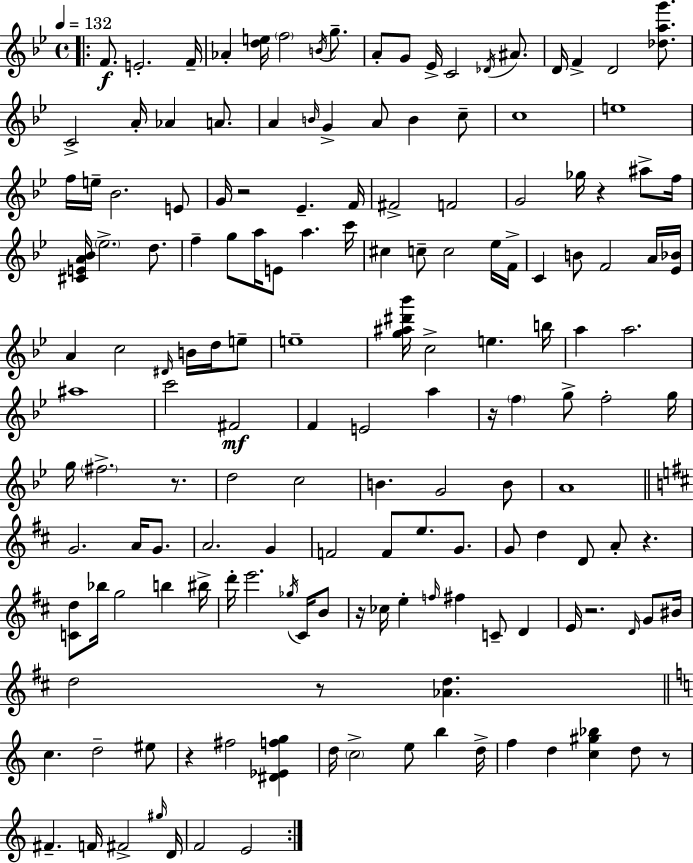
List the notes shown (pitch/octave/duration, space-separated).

F4/e. E4/h. F4/s Ab4/q [D5,E5]/s F5/h {B4/s} G5/e. A4/e G4/e Eb4/s C4/h {Db4/s} A#4/e. D4/s F4/q D4/h [Db5,A5,G6]/e. C4/h A4/s Ab4/q A4/e. A4/q {B4/s} G4/q A4/e B4/q C5/e C5/w E5/w F5/s E5/s Bb4/h. E4/e G4/s R/h Eb4/q. F4/s F#4/h F4/h G4/h Gb5/s R/q A#5/e F5/s [C#4,E4,A4,Bb4]/s Eb5/h. D5/e. F5/q G5/e A5/s E4/e A5/q. C6/s C#5/q C5/e C5/h Eb5/s F4/s C4/q B4/e F4/h A4/s [Eb4,Bb4]/s A4/q C5/h {D#4/s} B4/s D5/s E5/e E5/w [G5,A#5,D#6,Bb6]/s C5/h E5/q. B5/s A5/q A5/h. A#5/w C6/h F#4/h F4/q E4/h A5/q R/s F5/q G5/e F5/h G5/s G5/s F#5/h. R/e. D5/h C5/h B4/q. G4/h B4/e A4/w G4/h. A4/s G4/e. A4/h. G4/q F4/h F4/e E5/e. G4/e. G4/e D5/q D4/e A4/e R/q. [C4,D5]/e Bb5/s G5/h B5/q B#5/s D6/s E6/h. {Gb5/s} C#4/s B4/e R/s Cb5/s E5/q {F5/s} F#5/q C4/e D4/q E4/s R/h. {D4/s} G4/e B#4/s D5/h R/e [Ab4,D5]/q. C5/q. D5/h E#5/e R/q F#5/h [D#4,Eb4,F5,G5]/q D5/s C5/h E5/e B5/q D5/s F5/q D5/q [C5,G#5,Bb5]/q D5/e R/e F#4/q. F4/s F#4/h {G#5/s} D4/s F4/h E4/h